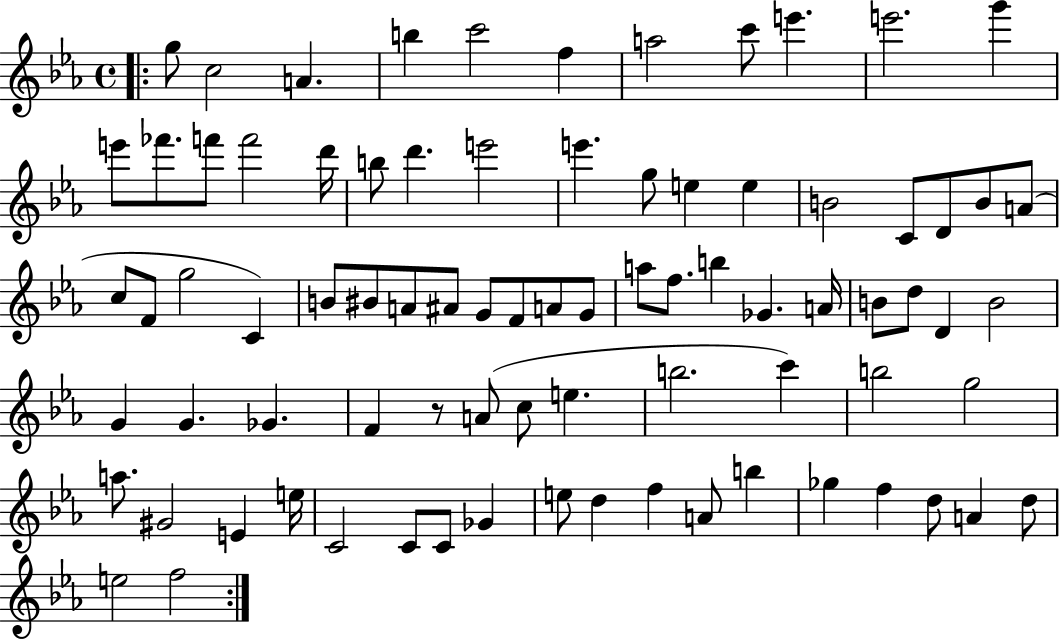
X:1
T:
M:C
L:1/8
K:Eb
|: g c4 =A3 | =b2 c'4 f2 | =a4 c' =e'3 | =e'6 g'2 |
=e' _f'3/2 =f' =f'4 d'/2 | =b d'3 =e'4 | =e'3 g =e2 =e2 | =B4 C D =B (=A |
c F g4 C2) | =B ^B =A ^A G F =A G | =a f3/2 =b2 _G3 =A/2 | =B d D2 =B4 |
G2 G3 _G3 | F2 z (=A c =e3 | =b6 c'2) | =b4 g4 |
=a3/2 ^G4 =E2 =e/2 | C4 C C _G2 | =e d2 f2 =A =b2 | _g2 f2 d =A2 d |
=e4 f4 :|